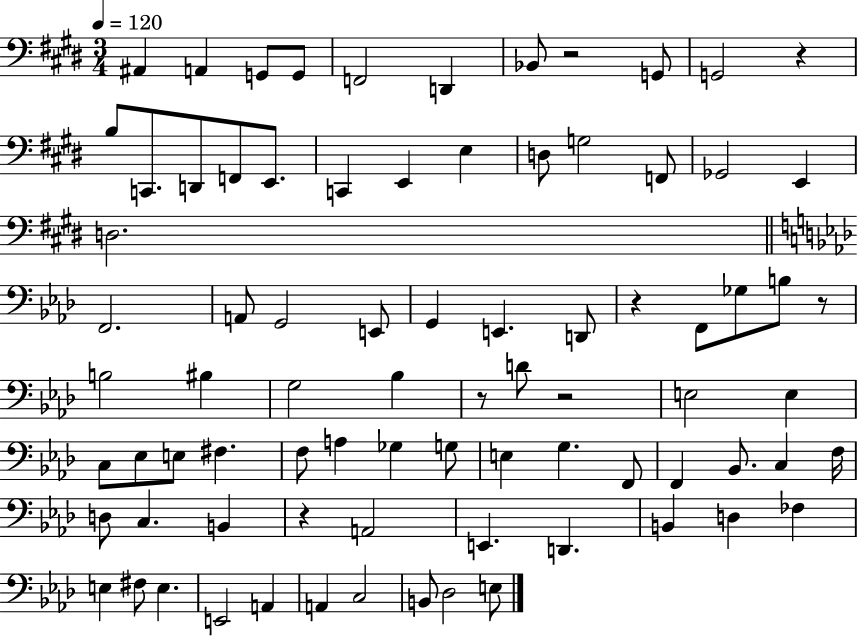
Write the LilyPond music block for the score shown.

{
  \clef bass
  \numericTimeSignature
  \time 3/4
  \key e \major
  \tempo 4 = 120
  ais,4 a,4 g,8 g,8 | f,2 d,4 | bes,8 r2 g,8 | g,2 r4 | \break b8 c,8. d,8 f,8 e,8. | c,4 e,4 e4 | d8 g2 f,8 | ges,2 e,4 | \break d2. | \bar "||" \break \key aes \major f,2. | a,8 g,2 e,8 | g,4 e,4. d,8 | r4 f,8 ges8 b8 r8 | \break b2 bis4 | g2 bes4 | r8 d'8 r2 | e2 e4 | \break c8 ees8 e8 fis4. | f8 a4 ges4 g8 | e4 g4. f,8 | f,4 bes,8. c4 f16 | \break d8 c4. b,4 | r4 a,2 | e,4. d,4. | b,4 d4 fes4 | \break e4 fis8 e4. | e,2 a,4 | a,4 c2 | b,8 des2 e8 | \break \bar "|."
}